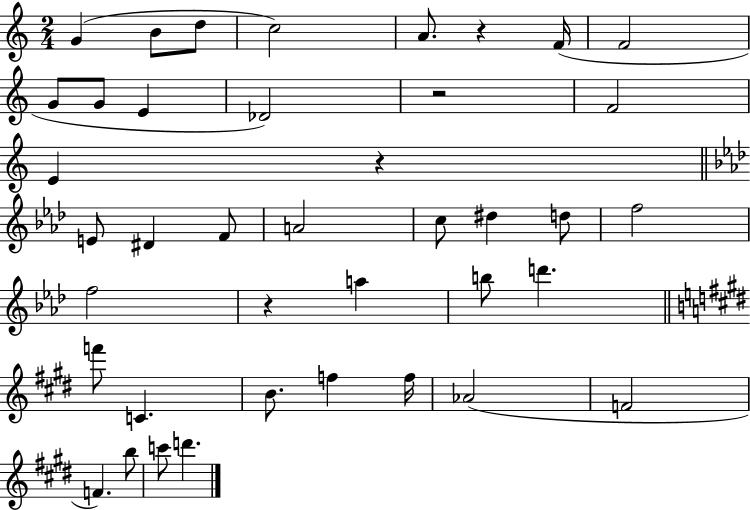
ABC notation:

X:1
T:
M:2/4
L:1/8
K:C
(G2 B d | c4) | A3/2 z2 (F/2 | F4 |
G G E2 | _D4) | z4 | F4 |
E2 z2 ||
K:Ab
=E ^D2 F | =A4 | c ^d2 =d | f4 |
f4 | z2 =a2 | =b =d'3 ||
K:E
=f' =C3 | B3/2 =f2 =f/2 | (_A4 | =F4 |
=F3) b | =c' =d'3 |]